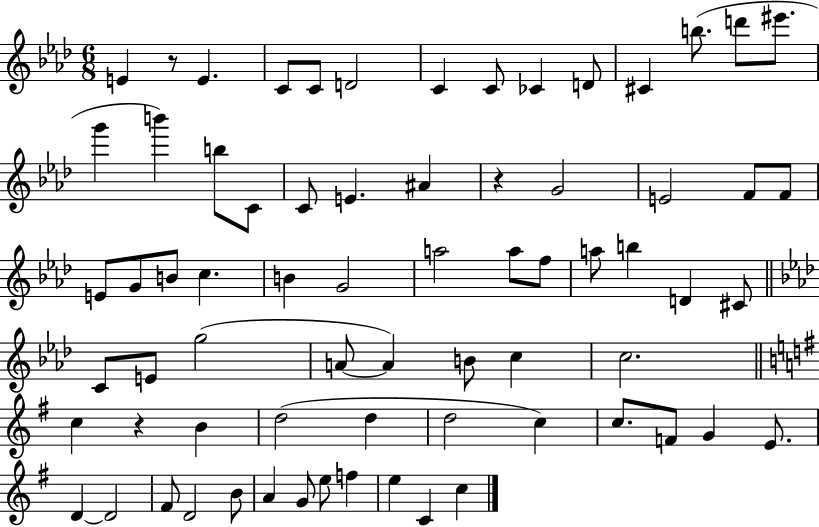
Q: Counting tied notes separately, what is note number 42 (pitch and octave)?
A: A4